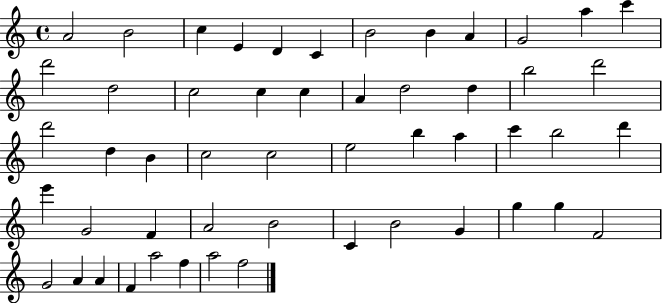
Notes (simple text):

A4/h B4/h C5/q E4/q D4/q C4/q B4/h B4/q A4/q G4/h A5/q C6/q D6/h D5/h C5/h C5/q C5/q A4/q D5/h D5/q B5/h D6/h D6/h D5/q B4/q C5/h C5/h E5/h B5/q A5/q C6/q B5/h D6/q E6/q G4/h F4/q A4/h B4/h C4/q B4/h G4/q G5/q G5/q F4/h G4/h A4/q A4/q F4/q A5/h F5/q A5/h F5/h